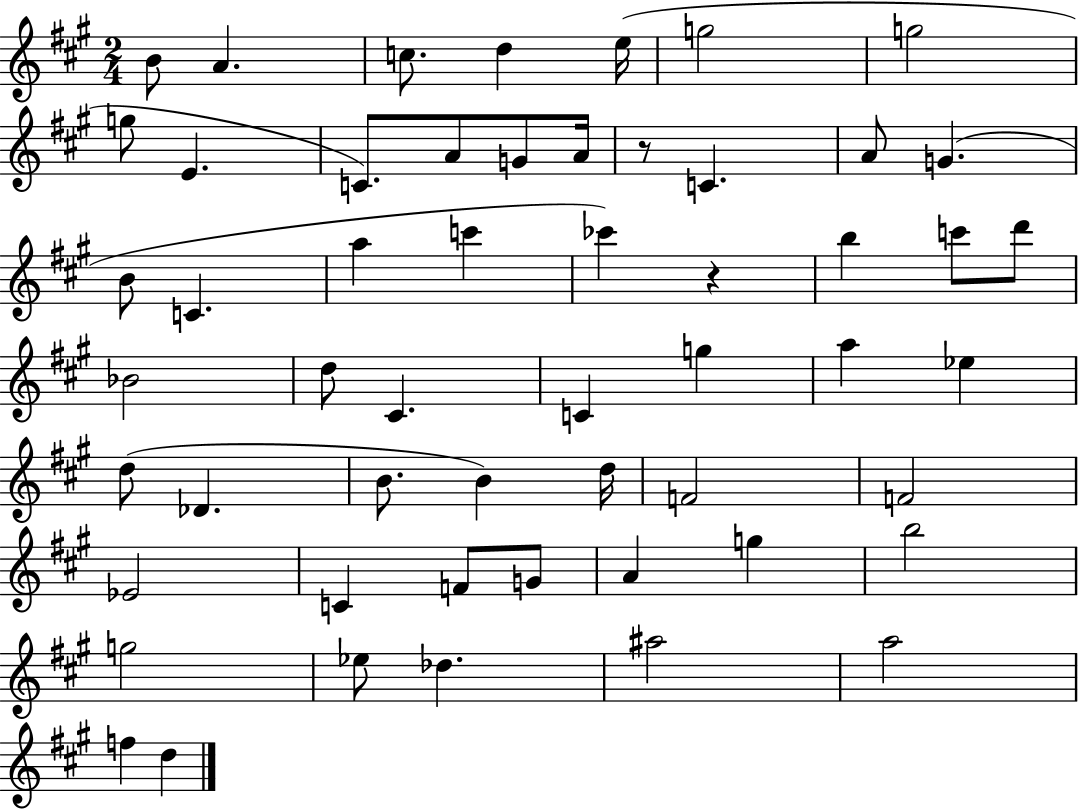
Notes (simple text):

B4/e A4/q. C5/e. D5/q E5/s G5/h G5/h G5/e E4/q. C4/e. A4/e G4/e A4/s R/e C4/q. A4/e G4/q. B4/e C4/q. A5/q C6/q Cb6/q R/q B5/q C6/e D6/e Bb4/h D5/e C#4/q. C4/q G5/q A5/q Eb5/q D5/e Db4/q. B4/e. B4/q D5/s F4/h F4/h Eb4/h C4/q F4/e G4/e A4/q G5/q B5/h G5/h Eb5/e Db5/q. A#5/h A5/h F5/q D5/q